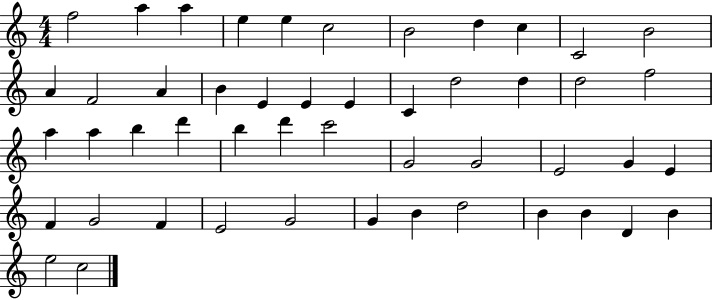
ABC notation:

X:1
T:
M:4/4
L:1/8
K:C
f4 a2 a2 | e2 e2 c4 | B4 d2 c2 | C4 B4 |
A2 F4 A2 | B2 E2 E2 E2 | C2 d4 d2 | d4 f4 |
a2 a2 b2 d'2 | b2 d'2 c'4 | G4 G4 | E4 G2 E2 |
F2 G4 F2 | E4 G4 | G2 B2 d4 | B2 B2 D2 B2 |
e4 c4 |]